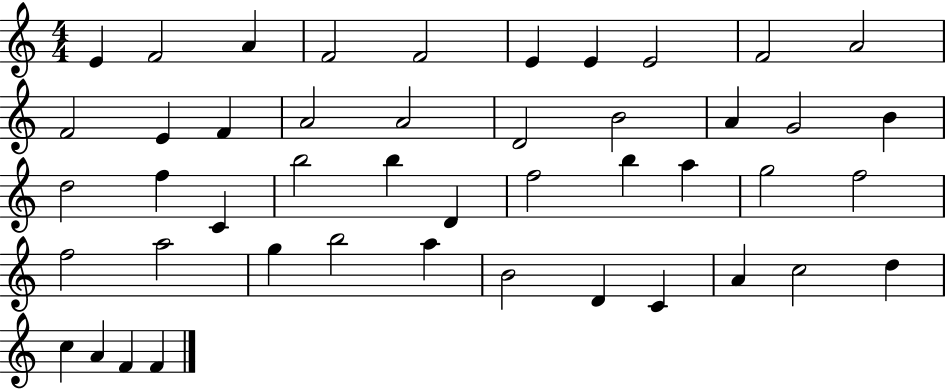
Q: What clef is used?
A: treble